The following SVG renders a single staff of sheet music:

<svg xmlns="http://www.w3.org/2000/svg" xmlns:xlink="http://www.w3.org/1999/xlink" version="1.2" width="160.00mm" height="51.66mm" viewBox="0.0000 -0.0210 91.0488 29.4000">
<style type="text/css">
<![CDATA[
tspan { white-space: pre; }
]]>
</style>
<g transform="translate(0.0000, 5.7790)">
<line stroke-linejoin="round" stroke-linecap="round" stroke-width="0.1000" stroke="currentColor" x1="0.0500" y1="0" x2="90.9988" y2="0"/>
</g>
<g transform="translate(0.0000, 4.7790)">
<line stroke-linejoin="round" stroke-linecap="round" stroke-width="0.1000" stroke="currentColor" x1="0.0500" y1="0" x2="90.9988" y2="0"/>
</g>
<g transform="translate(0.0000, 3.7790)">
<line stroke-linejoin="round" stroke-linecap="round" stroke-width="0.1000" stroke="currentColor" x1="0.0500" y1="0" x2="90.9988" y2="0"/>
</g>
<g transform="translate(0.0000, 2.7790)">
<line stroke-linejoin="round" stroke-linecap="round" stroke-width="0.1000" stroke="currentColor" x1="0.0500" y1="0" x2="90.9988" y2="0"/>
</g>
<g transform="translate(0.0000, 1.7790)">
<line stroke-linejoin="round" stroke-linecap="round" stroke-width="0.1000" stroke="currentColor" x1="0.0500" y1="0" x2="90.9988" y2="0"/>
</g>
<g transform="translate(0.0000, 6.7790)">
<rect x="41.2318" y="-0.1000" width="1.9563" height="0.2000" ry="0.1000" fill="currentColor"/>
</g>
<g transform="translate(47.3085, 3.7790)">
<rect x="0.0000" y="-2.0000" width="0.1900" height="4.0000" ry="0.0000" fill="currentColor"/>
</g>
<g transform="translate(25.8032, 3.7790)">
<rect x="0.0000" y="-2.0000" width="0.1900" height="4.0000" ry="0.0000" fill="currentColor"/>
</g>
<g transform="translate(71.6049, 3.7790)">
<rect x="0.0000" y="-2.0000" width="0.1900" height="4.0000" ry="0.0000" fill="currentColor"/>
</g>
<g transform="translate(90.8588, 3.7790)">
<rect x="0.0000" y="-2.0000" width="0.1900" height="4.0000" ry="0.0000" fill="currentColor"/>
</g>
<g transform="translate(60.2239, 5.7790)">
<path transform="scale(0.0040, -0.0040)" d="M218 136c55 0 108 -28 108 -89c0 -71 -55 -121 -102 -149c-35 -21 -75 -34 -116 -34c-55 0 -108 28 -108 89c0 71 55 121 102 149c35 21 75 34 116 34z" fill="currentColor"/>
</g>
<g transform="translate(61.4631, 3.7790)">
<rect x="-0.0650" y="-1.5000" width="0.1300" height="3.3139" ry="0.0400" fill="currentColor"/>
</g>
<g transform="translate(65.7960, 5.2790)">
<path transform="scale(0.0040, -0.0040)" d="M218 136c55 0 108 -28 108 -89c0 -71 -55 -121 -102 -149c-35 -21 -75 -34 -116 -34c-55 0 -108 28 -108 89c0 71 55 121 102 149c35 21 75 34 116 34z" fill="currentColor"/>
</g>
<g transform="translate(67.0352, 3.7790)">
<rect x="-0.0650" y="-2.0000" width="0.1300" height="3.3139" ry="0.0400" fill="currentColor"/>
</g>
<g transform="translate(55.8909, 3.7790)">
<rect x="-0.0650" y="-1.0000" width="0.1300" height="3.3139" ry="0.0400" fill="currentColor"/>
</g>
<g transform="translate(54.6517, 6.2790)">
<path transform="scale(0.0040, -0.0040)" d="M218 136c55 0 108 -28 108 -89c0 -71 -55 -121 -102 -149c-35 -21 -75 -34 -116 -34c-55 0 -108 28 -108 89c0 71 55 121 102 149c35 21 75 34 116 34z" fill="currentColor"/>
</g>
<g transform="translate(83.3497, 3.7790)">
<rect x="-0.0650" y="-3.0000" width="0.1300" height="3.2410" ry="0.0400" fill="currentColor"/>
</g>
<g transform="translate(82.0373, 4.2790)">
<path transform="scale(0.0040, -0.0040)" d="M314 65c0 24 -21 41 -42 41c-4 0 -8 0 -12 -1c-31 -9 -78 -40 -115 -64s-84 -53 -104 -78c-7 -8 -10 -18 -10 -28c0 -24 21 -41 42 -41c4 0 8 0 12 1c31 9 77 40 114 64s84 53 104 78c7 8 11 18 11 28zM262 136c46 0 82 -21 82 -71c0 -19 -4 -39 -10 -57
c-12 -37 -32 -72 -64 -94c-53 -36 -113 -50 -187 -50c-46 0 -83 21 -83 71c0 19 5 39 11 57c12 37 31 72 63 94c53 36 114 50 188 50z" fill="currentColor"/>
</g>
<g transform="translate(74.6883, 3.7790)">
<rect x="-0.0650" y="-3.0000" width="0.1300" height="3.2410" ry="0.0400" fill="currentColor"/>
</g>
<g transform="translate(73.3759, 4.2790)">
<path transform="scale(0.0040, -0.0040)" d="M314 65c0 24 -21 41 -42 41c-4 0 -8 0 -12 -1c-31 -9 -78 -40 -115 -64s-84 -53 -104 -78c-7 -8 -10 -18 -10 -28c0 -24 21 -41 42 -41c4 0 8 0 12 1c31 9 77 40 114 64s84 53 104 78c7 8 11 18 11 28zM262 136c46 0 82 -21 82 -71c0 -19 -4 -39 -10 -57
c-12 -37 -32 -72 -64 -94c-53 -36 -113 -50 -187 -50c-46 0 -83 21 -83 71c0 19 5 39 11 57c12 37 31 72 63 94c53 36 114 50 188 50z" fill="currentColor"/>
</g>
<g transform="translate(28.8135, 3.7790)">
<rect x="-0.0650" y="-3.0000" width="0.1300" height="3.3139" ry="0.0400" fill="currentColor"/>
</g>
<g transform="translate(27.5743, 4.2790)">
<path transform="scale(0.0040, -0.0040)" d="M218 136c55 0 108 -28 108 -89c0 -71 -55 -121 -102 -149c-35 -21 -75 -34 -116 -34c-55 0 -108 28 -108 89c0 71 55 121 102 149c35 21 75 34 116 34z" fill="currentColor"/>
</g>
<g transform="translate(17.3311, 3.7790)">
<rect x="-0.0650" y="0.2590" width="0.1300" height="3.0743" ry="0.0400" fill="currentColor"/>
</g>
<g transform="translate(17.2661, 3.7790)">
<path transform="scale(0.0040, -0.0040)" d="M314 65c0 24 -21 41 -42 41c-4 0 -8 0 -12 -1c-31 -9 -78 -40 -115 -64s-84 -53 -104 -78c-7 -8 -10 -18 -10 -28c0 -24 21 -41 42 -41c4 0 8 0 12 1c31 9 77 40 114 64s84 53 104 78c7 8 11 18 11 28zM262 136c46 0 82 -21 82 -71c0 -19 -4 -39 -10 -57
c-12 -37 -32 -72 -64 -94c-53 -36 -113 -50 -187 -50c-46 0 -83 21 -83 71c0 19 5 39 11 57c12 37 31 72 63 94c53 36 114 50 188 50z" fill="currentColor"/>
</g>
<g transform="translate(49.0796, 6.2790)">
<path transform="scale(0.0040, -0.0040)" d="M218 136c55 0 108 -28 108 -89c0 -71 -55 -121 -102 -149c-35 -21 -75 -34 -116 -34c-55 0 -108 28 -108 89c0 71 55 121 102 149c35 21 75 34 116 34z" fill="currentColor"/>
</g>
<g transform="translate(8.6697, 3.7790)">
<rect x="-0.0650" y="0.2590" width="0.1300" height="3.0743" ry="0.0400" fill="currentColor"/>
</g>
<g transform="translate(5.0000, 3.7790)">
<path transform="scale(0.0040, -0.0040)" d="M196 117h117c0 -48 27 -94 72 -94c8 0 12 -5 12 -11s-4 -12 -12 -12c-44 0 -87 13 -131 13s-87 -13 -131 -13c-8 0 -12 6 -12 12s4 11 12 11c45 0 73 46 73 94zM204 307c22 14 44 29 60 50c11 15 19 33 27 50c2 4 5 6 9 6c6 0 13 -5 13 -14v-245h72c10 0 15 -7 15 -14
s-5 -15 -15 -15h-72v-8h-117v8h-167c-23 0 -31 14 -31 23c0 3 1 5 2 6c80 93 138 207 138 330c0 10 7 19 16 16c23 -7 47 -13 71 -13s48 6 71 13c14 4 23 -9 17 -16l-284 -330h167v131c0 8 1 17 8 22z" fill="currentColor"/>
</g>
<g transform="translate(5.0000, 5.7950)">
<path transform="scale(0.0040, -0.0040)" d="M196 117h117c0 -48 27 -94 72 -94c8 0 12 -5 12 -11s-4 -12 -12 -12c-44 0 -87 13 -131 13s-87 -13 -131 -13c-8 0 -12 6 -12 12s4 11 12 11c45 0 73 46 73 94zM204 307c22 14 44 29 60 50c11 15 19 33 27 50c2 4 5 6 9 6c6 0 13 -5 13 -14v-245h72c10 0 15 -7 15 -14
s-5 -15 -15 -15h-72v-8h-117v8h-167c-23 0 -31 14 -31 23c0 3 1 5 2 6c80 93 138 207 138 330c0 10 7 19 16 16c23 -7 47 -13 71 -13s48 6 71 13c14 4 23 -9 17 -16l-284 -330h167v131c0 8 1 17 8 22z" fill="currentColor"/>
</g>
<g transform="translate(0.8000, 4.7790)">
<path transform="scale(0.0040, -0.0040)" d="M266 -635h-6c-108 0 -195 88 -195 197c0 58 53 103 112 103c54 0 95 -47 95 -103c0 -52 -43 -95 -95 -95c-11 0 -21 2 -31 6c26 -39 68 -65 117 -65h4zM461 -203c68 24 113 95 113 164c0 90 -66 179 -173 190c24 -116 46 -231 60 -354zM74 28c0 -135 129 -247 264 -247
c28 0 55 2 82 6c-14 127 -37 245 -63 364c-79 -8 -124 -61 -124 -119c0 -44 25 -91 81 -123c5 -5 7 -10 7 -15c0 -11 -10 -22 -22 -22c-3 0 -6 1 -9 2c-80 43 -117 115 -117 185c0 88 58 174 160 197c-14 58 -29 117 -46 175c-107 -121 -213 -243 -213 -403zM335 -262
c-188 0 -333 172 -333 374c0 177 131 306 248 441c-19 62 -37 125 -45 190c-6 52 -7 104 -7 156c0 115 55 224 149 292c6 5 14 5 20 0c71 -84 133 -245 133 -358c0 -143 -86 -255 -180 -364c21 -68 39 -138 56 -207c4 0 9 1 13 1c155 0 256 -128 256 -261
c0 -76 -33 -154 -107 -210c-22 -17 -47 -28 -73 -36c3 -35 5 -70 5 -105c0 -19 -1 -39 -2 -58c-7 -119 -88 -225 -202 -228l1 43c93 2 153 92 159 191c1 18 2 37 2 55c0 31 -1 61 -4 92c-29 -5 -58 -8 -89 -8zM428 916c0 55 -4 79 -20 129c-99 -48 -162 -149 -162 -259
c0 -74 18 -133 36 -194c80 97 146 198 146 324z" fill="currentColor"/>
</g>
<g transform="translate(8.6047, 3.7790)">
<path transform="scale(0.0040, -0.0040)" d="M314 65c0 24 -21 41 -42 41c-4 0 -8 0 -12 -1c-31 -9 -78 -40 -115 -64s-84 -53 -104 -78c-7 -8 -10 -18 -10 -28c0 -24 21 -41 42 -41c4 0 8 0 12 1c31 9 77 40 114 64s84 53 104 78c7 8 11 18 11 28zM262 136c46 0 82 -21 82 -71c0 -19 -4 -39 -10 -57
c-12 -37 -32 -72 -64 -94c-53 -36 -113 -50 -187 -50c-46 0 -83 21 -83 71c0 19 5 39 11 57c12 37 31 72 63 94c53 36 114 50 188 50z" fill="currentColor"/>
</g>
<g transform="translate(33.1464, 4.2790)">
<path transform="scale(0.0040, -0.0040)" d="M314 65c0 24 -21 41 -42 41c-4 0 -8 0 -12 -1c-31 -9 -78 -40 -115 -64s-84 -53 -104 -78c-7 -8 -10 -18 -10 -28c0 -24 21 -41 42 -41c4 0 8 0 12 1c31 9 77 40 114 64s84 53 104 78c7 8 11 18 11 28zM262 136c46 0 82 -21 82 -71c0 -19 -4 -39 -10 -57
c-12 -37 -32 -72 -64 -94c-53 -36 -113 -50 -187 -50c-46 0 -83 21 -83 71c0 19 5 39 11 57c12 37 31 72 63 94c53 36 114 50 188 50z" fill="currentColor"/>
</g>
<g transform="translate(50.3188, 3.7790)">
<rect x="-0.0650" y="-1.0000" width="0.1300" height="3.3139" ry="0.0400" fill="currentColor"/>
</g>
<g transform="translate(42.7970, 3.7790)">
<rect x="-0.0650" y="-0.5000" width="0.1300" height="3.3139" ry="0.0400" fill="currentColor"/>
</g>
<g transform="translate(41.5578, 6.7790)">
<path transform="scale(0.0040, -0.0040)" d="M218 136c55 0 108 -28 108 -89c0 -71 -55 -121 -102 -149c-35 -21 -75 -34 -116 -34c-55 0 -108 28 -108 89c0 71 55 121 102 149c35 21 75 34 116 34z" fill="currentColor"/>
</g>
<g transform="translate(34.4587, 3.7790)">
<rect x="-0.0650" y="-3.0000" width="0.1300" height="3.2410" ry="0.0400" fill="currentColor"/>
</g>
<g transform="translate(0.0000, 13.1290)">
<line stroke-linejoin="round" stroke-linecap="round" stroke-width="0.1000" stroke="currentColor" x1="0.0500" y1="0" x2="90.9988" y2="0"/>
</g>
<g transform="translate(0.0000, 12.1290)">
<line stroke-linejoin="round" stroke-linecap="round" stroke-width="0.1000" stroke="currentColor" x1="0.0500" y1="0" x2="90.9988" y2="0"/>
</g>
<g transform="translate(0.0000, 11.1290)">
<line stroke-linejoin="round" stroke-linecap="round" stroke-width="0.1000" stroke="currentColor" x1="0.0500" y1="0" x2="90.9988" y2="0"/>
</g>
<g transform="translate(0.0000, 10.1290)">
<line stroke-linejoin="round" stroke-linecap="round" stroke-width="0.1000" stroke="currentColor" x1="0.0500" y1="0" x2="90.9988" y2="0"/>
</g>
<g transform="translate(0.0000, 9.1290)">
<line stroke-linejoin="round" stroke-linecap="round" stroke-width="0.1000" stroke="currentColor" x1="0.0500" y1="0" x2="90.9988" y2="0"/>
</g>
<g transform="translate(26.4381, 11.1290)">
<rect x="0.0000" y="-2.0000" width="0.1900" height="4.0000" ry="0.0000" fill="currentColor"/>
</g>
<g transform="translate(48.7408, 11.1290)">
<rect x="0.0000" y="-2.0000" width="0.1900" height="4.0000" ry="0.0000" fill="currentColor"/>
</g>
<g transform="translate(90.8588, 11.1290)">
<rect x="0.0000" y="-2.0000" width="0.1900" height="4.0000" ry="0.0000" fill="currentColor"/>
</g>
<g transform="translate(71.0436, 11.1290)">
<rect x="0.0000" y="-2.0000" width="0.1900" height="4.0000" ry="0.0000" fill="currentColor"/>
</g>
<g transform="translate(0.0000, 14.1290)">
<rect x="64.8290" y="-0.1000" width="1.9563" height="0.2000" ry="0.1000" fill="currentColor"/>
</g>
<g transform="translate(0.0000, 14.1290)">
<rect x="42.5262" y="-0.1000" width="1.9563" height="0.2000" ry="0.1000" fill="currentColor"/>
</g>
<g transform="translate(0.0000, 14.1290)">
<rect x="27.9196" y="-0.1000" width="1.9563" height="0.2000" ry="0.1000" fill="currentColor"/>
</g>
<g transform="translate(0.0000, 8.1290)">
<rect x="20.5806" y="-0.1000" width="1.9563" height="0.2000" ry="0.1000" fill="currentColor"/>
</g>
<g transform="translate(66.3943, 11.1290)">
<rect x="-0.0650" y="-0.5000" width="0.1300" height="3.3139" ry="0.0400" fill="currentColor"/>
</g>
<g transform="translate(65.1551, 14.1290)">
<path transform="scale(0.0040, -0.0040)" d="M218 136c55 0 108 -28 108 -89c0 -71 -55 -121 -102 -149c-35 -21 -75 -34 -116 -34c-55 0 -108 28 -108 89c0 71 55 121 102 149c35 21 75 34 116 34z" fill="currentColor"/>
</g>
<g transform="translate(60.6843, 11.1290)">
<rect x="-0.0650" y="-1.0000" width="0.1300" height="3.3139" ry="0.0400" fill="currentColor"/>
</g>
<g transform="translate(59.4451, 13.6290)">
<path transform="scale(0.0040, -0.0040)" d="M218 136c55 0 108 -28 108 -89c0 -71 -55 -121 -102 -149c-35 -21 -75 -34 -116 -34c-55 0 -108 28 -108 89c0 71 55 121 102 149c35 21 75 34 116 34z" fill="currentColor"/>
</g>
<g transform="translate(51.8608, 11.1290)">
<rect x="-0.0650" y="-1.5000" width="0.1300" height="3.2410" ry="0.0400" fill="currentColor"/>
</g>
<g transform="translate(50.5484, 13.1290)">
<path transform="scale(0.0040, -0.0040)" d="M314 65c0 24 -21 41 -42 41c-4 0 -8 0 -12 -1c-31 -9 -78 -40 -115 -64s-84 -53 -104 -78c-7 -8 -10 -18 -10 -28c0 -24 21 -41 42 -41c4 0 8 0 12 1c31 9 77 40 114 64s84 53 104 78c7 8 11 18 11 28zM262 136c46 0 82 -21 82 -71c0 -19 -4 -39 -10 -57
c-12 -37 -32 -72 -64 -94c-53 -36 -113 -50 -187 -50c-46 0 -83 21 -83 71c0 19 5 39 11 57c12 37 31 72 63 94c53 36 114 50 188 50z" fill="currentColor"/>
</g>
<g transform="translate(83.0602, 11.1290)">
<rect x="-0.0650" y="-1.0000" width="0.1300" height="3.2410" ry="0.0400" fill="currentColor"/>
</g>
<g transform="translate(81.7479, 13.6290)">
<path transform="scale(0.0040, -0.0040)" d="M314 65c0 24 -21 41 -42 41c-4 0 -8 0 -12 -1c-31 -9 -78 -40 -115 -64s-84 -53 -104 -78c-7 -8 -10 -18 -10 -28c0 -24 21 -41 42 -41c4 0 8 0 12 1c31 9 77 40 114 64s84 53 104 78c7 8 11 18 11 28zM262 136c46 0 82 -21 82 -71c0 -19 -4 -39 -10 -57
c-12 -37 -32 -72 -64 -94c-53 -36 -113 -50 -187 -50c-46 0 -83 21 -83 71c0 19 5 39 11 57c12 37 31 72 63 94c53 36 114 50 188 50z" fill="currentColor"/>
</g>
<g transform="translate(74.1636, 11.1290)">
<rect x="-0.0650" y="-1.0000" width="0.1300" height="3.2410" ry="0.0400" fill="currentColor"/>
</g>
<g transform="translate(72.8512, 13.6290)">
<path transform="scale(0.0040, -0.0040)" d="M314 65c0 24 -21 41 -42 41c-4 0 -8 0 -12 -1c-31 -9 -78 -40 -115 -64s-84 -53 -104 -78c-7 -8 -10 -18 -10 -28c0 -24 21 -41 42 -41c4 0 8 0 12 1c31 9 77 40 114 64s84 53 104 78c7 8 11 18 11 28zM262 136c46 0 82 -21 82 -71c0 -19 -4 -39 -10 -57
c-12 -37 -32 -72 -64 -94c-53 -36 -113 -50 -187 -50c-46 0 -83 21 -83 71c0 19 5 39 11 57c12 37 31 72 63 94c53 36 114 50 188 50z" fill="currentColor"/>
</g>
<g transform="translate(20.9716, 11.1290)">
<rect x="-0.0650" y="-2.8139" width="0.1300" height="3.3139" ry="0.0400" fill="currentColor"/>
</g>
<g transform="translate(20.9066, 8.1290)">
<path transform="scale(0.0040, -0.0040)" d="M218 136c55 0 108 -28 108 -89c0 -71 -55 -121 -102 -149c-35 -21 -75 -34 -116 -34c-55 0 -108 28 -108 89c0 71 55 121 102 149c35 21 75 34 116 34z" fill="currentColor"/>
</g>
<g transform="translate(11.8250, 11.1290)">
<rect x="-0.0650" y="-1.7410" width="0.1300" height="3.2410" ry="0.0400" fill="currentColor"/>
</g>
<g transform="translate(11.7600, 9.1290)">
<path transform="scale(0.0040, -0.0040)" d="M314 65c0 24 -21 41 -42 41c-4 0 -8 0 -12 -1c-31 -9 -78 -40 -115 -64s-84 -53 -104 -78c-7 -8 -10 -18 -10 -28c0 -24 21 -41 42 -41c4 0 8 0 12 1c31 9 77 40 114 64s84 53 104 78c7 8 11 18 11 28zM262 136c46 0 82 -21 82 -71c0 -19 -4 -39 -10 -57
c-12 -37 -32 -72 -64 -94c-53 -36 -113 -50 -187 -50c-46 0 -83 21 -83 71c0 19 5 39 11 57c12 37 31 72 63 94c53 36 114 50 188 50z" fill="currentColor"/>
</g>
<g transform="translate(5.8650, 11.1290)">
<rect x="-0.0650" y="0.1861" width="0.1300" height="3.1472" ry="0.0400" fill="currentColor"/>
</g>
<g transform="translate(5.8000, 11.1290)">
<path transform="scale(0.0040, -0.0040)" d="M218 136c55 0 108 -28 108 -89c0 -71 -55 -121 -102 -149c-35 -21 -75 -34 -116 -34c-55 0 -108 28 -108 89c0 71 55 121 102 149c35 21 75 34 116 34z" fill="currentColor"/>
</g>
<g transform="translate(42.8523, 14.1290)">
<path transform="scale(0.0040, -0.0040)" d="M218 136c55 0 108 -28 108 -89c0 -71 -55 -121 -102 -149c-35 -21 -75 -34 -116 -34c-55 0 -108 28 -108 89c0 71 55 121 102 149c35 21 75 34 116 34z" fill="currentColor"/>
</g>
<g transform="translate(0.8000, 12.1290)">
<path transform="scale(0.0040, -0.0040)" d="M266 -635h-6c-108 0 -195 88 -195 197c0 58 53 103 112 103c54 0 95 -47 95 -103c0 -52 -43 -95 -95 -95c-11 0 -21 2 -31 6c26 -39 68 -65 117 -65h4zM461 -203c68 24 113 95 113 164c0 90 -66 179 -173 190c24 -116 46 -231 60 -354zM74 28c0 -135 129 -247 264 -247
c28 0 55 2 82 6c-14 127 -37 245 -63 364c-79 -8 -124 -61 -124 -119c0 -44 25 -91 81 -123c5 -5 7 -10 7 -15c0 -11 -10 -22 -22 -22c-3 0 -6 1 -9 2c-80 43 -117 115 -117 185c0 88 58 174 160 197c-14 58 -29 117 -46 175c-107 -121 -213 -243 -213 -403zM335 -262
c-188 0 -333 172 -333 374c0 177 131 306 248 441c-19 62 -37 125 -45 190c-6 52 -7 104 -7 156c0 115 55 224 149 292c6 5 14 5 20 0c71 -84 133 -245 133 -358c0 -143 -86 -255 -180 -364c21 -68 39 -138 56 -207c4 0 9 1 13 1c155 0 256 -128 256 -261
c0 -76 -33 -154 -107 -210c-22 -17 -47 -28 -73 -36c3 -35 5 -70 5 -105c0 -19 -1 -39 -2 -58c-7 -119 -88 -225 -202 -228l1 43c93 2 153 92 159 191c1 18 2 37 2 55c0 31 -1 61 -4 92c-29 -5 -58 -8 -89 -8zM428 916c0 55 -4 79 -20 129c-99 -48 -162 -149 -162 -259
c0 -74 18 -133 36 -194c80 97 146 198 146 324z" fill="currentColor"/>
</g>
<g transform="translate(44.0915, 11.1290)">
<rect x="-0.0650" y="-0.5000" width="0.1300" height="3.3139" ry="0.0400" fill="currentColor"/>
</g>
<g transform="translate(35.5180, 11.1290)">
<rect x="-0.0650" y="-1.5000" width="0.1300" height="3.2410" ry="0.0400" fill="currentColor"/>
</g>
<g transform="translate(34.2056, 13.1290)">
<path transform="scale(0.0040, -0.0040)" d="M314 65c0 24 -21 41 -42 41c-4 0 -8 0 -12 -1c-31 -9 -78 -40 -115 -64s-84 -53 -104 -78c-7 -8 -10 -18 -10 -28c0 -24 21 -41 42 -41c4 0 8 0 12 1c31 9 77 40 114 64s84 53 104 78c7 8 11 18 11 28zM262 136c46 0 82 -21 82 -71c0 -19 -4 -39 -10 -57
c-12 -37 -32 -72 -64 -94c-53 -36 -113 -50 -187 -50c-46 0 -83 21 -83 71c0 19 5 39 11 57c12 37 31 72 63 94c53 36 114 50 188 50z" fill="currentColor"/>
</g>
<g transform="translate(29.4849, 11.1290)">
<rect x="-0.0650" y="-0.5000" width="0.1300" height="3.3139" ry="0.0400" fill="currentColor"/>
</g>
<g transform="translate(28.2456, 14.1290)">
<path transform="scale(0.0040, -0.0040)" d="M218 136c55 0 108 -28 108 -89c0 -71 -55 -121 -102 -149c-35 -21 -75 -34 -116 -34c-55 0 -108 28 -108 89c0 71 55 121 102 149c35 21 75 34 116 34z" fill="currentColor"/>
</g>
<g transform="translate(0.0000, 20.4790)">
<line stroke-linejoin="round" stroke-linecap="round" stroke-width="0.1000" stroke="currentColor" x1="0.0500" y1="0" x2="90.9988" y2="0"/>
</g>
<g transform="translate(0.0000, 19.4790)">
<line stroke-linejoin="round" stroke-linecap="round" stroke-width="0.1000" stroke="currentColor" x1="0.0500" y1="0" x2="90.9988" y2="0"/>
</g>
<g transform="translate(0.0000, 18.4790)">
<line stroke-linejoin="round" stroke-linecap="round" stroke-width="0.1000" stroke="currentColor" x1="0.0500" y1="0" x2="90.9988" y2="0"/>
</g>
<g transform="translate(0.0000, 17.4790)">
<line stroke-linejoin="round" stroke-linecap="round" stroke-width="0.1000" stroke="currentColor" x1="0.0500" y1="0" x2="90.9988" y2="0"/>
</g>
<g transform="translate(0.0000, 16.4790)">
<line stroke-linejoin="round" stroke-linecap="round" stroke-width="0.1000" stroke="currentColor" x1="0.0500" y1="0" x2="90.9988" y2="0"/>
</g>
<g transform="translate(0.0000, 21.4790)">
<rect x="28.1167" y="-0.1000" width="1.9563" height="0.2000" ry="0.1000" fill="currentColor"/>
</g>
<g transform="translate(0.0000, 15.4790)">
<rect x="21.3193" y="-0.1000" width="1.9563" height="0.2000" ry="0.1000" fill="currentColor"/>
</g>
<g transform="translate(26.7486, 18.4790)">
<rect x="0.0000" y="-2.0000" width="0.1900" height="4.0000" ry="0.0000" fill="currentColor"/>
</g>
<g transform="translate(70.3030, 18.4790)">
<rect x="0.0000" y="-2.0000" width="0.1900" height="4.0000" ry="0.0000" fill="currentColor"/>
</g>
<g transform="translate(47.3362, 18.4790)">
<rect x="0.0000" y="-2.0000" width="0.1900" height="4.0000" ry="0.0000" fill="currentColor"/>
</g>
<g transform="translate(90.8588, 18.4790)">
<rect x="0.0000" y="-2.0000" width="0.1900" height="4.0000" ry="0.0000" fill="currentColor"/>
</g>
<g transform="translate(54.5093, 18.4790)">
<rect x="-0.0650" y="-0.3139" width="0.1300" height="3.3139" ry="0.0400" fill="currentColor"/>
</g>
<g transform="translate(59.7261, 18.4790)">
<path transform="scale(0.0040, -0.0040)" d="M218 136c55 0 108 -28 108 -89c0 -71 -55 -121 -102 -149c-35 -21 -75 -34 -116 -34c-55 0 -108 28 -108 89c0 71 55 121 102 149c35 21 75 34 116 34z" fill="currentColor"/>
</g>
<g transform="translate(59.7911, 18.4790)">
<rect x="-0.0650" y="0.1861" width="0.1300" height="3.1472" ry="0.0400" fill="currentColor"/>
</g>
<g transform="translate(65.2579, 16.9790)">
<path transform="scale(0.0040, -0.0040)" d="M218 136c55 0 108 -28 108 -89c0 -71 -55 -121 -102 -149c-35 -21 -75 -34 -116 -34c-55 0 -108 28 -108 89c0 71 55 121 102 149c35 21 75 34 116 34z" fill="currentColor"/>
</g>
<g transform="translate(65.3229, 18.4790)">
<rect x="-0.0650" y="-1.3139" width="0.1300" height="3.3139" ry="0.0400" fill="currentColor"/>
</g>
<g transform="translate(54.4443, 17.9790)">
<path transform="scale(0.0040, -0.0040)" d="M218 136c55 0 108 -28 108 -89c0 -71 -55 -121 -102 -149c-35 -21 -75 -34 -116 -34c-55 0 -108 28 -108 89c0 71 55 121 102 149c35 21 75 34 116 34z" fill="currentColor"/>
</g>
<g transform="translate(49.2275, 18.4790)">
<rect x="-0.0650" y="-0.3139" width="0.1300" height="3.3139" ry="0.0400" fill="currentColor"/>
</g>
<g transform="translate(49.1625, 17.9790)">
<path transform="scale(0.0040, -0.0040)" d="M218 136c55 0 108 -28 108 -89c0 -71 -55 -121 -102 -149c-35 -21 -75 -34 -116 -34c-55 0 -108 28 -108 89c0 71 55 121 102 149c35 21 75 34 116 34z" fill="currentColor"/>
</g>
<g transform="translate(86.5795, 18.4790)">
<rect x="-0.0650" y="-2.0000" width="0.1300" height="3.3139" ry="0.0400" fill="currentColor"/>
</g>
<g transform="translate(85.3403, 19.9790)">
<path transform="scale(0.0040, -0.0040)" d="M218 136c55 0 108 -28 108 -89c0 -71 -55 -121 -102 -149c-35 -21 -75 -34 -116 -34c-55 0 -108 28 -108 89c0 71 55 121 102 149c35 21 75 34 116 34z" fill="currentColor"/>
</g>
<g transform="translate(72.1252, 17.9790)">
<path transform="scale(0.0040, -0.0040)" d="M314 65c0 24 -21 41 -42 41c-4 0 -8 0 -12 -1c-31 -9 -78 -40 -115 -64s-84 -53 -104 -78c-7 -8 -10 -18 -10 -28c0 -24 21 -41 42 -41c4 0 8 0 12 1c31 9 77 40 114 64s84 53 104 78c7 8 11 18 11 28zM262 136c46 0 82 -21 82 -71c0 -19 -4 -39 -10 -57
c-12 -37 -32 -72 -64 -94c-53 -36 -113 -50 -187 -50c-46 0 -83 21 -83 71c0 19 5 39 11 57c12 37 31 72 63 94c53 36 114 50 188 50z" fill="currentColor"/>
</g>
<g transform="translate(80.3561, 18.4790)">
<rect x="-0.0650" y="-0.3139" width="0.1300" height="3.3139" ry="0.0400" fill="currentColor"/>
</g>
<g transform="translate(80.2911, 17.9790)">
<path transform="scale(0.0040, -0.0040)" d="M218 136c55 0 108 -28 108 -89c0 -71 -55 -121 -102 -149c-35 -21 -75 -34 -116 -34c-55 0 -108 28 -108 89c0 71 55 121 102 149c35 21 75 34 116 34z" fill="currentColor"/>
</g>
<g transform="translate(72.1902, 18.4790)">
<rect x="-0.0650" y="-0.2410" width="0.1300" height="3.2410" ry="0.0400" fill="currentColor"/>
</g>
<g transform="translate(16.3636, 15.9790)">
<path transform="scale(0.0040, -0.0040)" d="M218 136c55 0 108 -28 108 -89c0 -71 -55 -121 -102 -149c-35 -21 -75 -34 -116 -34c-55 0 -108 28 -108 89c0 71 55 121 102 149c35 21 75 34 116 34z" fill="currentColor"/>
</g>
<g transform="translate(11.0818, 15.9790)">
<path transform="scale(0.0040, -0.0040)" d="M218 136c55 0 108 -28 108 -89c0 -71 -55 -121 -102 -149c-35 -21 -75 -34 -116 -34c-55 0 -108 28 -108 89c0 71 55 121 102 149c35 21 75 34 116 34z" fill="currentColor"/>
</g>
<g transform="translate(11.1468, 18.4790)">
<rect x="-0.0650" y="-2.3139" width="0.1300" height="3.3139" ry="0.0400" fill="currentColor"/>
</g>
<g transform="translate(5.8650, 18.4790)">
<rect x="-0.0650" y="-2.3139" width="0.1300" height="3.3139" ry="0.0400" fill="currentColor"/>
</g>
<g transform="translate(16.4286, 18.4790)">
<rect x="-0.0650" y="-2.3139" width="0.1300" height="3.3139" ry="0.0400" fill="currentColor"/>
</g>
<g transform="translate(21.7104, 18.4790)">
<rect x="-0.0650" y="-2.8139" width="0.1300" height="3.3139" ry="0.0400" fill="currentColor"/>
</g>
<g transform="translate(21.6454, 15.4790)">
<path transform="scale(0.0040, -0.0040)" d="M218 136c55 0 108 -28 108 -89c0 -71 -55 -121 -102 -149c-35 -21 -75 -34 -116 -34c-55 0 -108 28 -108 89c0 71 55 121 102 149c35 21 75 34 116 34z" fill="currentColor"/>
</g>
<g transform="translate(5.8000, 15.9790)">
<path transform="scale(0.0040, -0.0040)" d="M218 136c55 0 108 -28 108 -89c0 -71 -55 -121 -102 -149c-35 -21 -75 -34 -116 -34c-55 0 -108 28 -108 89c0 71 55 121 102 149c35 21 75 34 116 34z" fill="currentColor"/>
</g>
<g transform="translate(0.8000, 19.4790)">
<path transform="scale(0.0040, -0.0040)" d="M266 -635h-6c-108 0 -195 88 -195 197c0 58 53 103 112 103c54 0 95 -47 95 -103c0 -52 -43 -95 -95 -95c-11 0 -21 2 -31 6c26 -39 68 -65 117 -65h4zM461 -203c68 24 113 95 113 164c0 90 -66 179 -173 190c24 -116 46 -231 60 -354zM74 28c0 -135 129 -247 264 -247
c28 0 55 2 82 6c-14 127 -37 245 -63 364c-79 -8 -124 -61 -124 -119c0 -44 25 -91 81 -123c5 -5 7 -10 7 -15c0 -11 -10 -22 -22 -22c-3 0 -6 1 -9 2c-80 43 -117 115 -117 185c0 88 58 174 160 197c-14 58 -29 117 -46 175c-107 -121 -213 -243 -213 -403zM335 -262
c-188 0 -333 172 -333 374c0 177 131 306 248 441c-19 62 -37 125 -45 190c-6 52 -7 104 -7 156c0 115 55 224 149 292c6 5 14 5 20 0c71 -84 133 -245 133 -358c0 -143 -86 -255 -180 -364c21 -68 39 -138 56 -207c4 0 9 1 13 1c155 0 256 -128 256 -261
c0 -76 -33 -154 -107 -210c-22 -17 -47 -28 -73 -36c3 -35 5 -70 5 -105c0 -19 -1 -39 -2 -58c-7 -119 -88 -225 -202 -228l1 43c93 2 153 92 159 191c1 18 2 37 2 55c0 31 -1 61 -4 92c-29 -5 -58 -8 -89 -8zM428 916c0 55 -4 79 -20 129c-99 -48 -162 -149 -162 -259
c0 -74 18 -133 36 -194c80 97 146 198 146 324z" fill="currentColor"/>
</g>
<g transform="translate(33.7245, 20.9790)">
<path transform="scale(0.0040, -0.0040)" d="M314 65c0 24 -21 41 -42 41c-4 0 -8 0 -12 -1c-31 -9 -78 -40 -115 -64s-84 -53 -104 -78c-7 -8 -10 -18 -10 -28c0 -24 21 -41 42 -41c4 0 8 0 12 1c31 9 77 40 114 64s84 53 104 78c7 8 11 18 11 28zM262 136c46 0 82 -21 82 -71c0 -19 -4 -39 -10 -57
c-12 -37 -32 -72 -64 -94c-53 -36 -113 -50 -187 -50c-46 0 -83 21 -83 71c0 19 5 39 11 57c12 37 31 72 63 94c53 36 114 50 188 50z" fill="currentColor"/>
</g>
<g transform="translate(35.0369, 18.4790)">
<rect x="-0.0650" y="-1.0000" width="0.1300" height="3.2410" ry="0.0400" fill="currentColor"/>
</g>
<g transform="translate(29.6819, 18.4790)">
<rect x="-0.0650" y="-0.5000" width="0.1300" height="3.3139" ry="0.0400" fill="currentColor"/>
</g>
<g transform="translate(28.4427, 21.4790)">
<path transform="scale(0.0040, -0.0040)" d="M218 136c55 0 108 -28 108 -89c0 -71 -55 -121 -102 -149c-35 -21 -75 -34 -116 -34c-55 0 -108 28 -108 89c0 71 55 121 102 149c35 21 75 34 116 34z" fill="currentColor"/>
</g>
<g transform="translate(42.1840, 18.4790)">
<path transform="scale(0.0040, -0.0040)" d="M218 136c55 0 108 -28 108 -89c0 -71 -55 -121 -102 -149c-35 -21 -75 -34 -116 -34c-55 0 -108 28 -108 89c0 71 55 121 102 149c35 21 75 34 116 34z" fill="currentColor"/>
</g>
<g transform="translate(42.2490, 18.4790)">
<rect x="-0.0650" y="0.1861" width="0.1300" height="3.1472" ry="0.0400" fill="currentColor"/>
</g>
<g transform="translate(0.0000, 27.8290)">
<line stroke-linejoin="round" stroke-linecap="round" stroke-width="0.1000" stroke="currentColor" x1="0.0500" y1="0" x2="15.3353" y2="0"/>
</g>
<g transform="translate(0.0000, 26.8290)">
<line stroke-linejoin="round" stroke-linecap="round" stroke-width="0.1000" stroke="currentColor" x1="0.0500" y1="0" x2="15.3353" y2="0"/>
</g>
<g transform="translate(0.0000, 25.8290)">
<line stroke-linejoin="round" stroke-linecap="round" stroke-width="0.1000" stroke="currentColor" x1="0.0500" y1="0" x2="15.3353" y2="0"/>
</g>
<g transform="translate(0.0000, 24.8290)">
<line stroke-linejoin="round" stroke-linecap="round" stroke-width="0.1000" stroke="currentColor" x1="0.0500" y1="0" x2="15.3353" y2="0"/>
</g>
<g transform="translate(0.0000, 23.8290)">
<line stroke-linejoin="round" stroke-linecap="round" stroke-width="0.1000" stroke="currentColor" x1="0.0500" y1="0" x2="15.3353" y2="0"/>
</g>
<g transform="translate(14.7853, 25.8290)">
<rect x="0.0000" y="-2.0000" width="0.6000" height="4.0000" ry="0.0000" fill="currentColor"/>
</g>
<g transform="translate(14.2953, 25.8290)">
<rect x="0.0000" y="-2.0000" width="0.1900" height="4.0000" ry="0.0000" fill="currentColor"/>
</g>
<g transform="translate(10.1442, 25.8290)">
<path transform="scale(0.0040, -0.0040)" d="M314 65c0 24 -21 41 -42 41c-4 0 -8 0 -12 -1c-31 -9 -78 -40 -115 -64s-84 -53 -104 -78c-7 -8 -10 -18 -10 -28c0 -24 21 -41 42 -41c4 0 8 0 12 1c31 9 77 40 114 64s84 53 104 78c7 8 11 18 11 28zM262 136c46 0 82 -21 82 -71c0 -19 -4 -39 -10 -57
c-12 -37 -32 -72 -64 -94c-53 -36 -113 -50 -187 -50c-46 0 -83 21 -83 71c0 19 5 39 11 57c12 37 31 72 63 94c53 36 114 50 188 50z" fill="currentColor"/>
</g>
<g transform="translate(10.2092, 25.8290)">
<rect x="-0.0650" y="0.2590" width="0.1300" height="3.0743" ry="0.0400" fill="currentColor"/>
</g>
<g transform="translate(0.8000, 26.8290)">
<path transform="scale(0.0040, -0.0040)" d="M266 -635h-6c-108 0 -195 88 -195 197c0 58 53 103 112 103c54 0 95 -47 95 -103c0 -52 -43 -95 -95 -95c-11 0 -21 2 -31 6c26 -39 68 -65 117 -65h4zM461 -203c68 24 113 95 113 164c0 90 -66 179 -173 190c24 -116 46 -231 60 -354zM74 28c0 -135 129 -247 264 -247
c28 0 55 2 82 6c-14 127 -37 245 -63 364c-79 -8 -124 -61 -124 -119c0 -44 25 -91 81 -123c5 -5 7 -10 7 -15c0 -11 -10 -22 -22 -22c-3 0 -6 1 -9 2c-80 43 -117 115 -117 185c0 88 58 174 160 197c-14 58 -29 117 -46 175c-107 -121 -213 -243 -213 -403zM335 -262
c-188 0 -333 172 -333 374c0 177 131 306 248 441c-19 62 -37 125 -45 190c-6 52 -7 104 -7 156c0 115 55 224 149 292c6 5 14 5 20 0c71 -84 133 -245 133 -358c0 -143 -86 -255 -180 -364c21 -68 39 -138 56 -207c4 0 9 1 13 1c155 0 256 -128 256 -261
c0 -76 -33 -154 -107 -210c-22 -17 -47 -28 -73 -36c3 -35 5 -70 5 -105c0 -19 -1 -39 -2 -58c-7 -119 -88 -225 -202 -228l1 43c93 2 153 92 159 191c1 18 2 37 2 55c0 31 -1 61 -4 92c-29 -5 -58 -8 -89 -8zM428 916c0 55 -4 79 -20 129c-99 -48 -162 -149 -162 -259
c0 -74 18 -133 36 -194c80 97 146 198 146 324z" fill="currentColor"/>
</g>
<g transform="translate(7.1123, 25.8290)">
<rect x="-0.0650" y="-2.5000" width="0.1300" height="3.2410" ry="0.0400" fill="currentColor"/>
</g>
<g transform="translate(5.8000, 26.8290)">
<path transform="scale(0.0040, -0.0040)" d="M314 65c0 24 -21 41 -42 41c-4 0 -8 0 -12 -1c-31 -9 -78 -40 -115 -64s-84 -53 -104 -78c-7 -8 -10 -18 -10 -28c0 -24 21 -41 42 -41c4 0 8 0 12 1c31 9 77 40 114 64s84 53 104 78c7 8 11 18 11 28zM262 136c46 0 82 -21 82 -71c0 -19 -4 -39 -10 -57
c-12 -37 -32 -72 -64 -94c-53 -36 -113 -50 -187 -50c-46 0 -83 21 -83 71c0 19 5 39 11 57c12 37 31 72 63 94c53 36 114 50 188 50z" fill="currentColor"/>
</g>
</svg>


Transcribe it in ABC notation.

X:1
T:
M:4/4
L:1/8
K:C
B4 B4 | A2 A4 C2 | D2 D2 E2 F2 | A4 A4 |
B2 f4 a2 | C2 E4 C2 | E4 D2 C2 | D4 D4 |
g2 g2 g2 a2 | C2 D4 B2 | c2 c2 B2 e2 | c4 c2 F2 |
G4 B4 |]